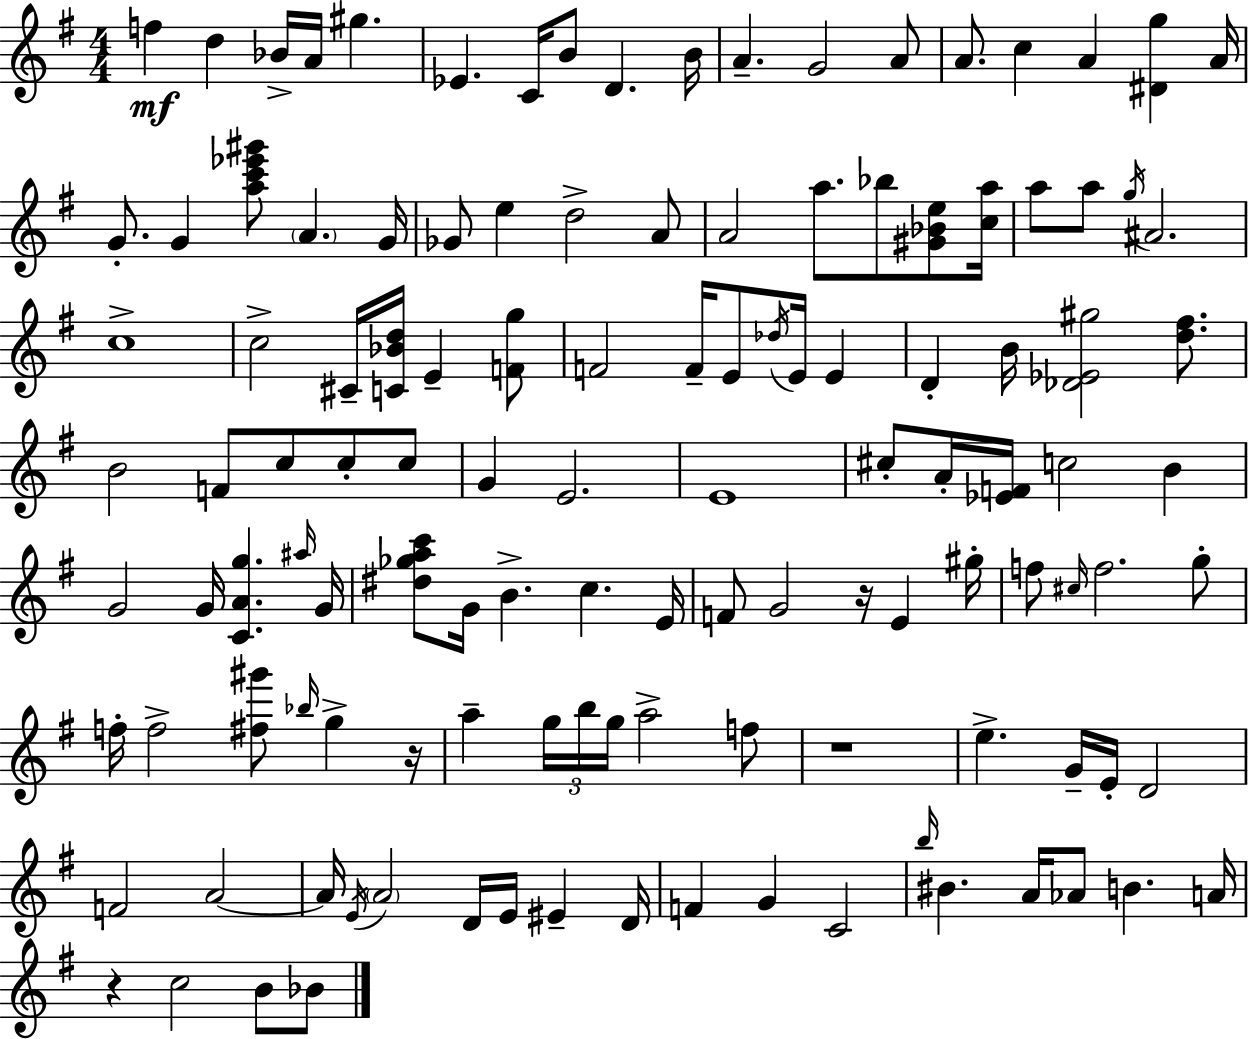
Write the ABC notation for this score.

X:1
T:
M:4/4
L:1/8
K:G
!mf!=f2 d2 !accent!_B/2 A/2 ^g3 | _E3 C/2 B D3 B/2 | !tenuto!A3 G4 A | A3/2 c2 A2 [^Dg]2 A/2 |
.G3/2 G2 [ac'_e'^g'] A3 =G/2 | _G e2 !accent!d4 A | A4 a3/2 _b [^G_Be] [ca]/2 | a a {/g/2} ^A6 |
!accent!c8 | !accent!c4 !tenuto!^C/2 [=C_Bd]/2 !tenuto!E2 [=Fg] | =F4 !tenuto!=F/2 E {/_d/2} E/2 E2 | .D2 B/2 [_D_E^g]4 [=df]3/2 |
B4 =F c .c c | G2 E6 | E8 | .^c .A/2 [_E=F]/2 =c4 B2 |
G4 G/2 [CAg]3 {^a/2} G/2 | [^d_gac'] =G/2 !accent!B3 c3 E/2 | =F G4 z/2 E2 .^g/2 | =f {^c/2} =f6 .g |
.=f/2 !accent!=f4 [^f^g'] {_b/2} !accent!=g2 z/2 | !tenuto!a2 (3g/2 b/2 g/2 !accent!a4 =f | z8 | !accent!e3 !tenuto!G/2 .E/2 D4 |
=F4 A4- | A/2 {/E/2} A4 D/2 E/2 !tenuto!^E2 D/2 | =F2 G2 C4 | {b/2} ^B3 A/2 _A =B3 =A/2 |
z2 c4 B _B |]